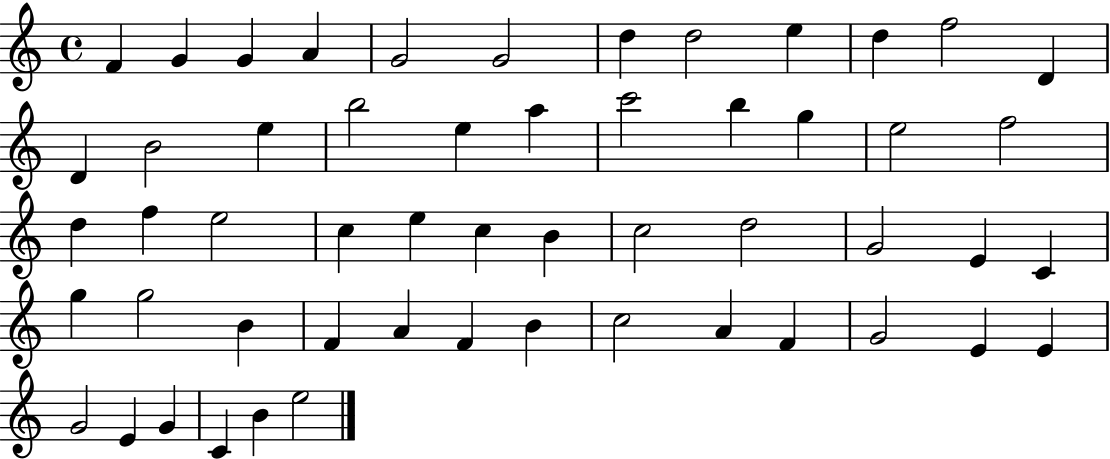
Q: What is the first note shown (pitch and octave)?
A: F4